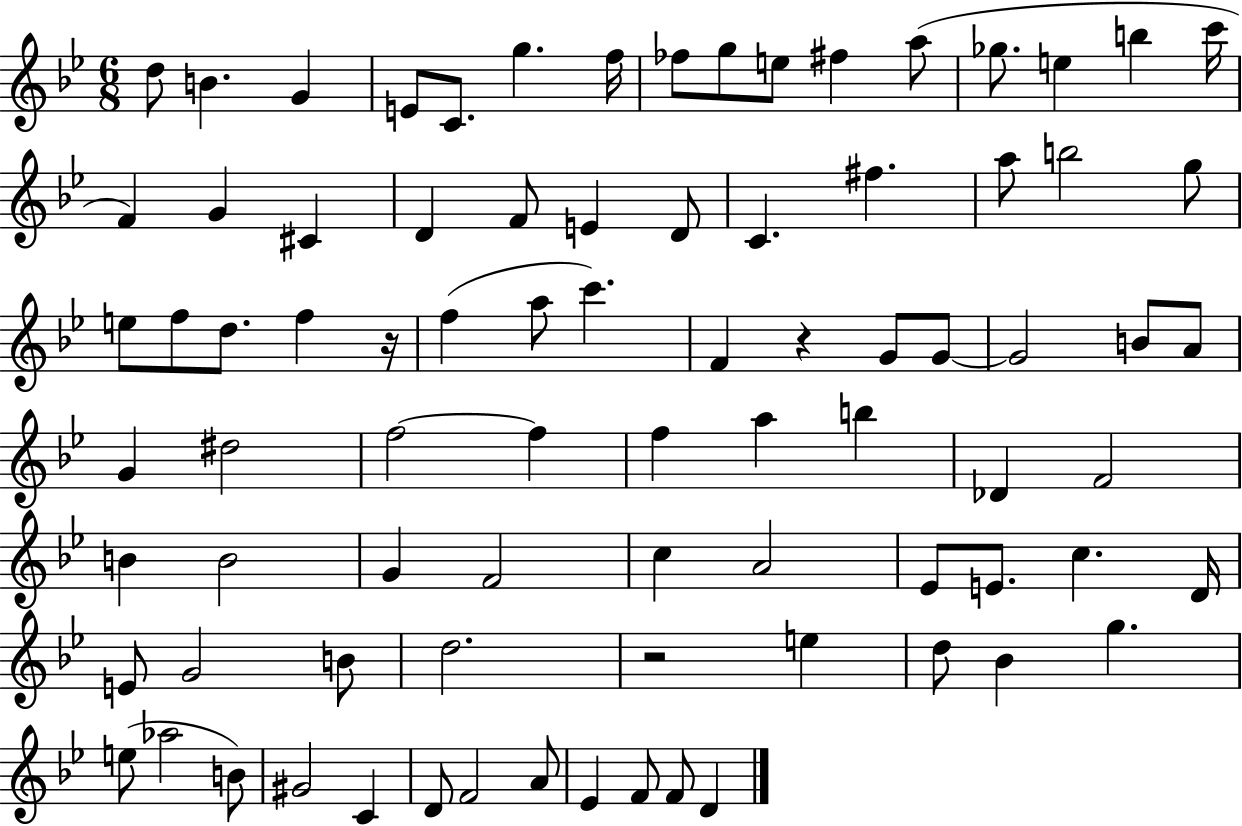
{
  \clef treble
  \numericTimeSignature
  \time 6/8
  \key bes \major
  d''8 b'4. g'4 | e'8 c'8. g''4. f''16 | fes''8 g''8 e''8 fis''4 a''8( | ges''8. e''4 b''4 c'''16 | \break f'4) g'4 cis'4 | d'4 f'8 e'4 d'8 | c'4. fis''4. | a''8 b''2 g''8 | \break e''8 f''8 d''8. f''4 r16 | f''4( a''8 c'''4.) | f'4 r4 g'8 g'8~ | g'2 b'8 a'8 | \break g'4 dis''2 | f''2~ f''4 | f''4 a''4 b''4 | des'4 f'2 | \break b'4 b'2 | g'4 f'2 | c''4 a'2 | ees'8 e'8. c''4. d'16 | \break e'8 g'2 b'8 | d''2. | r2 e''4 | d''8 bes'4 g''4. | \break e''8( aes''2 b'8) | gis'2 c'4 | d'8 f'2 a'8 | ees'4 f'8 f'8 d'4 | \break \bar "|."
}